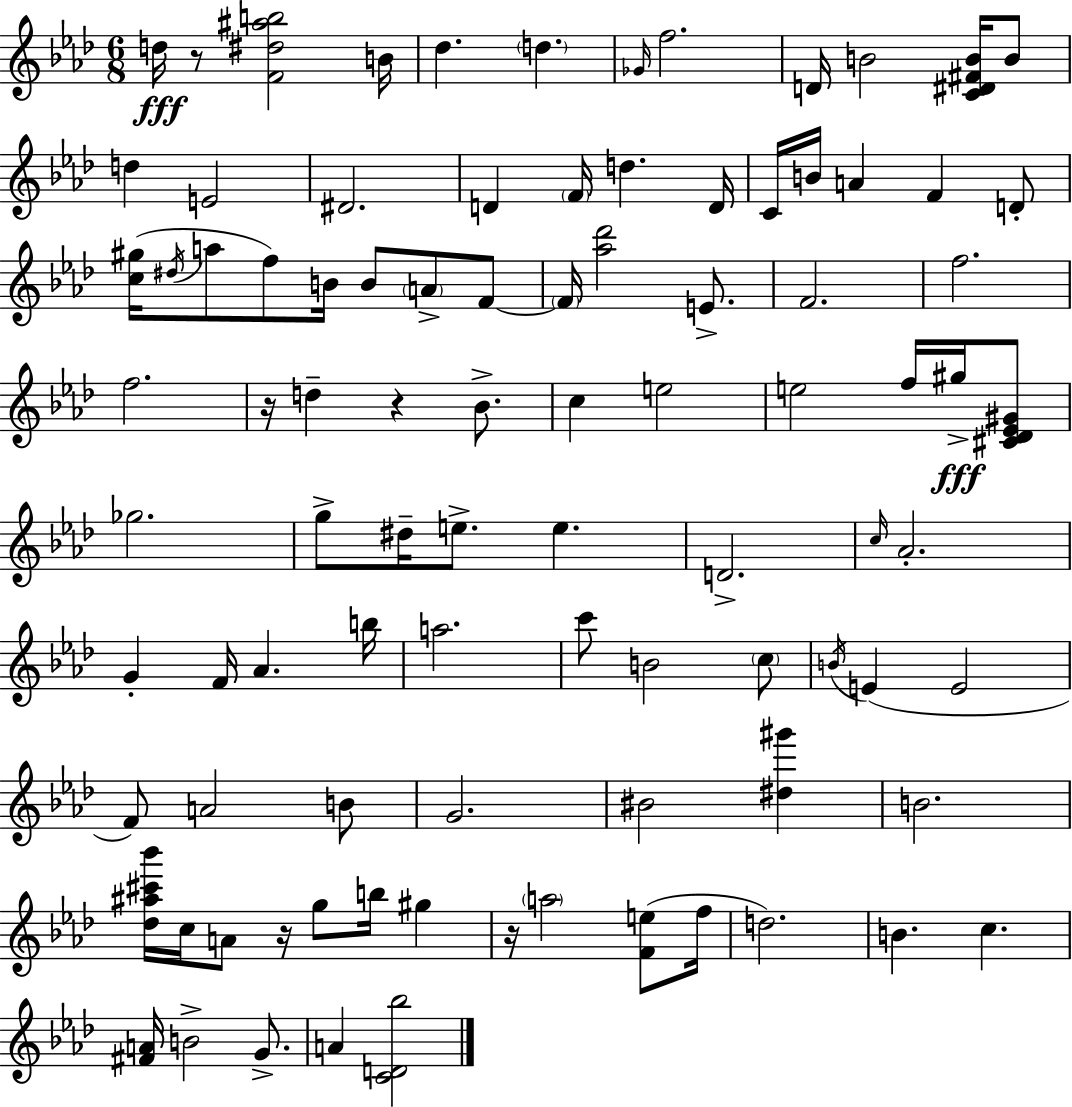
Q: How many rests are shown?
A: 5